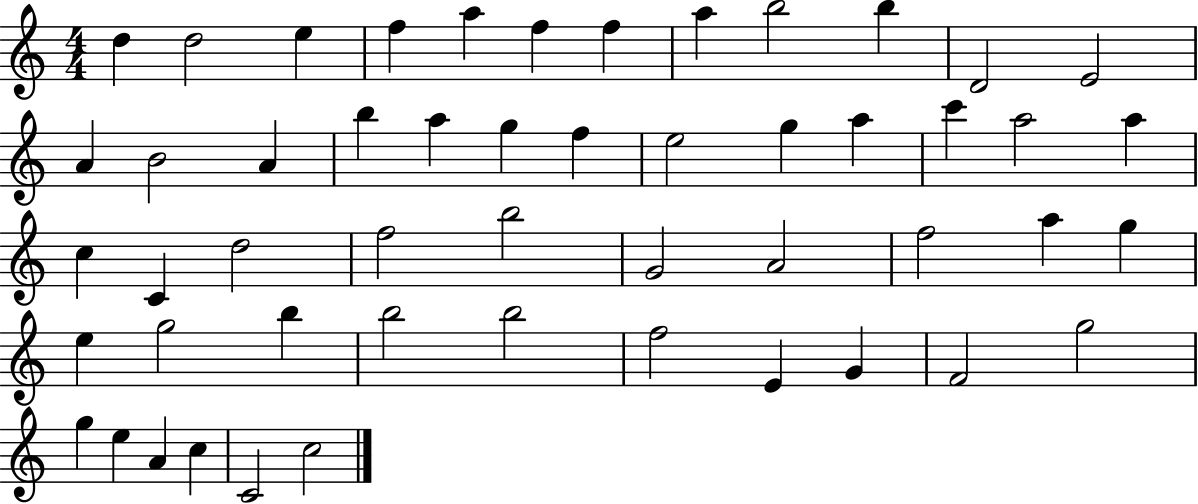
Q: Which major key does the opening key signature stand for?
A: C major